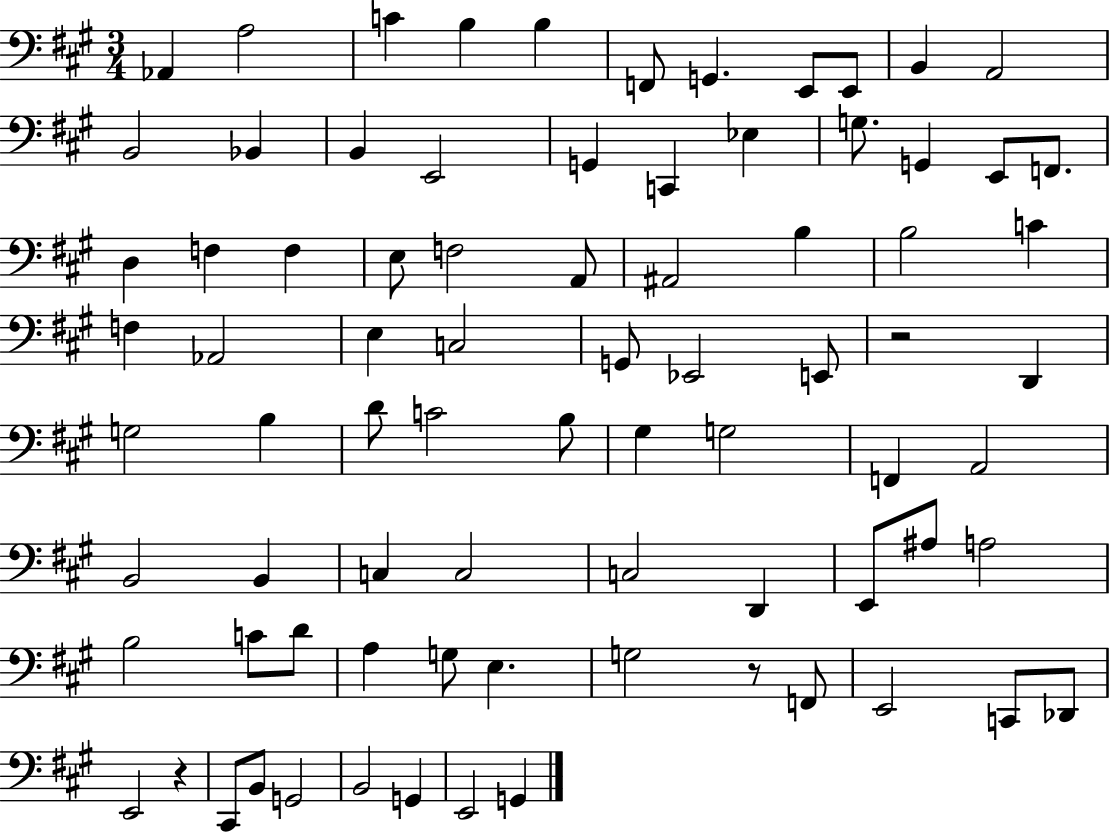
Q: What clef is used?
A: bass